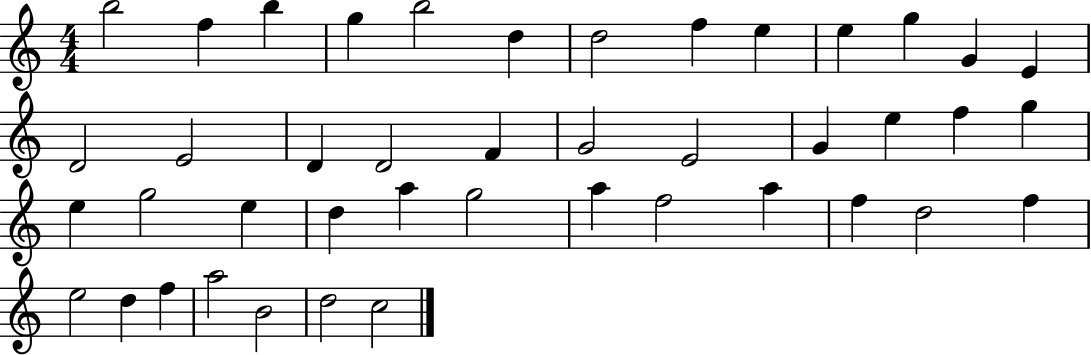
X:1
T:
M:4/4
L:1/8
K:C
b4 f2 b2 | g2 b4 d2 | d4 f2 e2 | e2 g2 G2 E2 |
D4 E4 | D2 D4 F2 | G4 E4 | G2 e2 f2 g2 |
e2 g4 e2 | d2 a2 g4 | a2 f4 a2 | f2 d4 f2 |
e4 d2 f2 | a4 B4 | d4 c4 |]